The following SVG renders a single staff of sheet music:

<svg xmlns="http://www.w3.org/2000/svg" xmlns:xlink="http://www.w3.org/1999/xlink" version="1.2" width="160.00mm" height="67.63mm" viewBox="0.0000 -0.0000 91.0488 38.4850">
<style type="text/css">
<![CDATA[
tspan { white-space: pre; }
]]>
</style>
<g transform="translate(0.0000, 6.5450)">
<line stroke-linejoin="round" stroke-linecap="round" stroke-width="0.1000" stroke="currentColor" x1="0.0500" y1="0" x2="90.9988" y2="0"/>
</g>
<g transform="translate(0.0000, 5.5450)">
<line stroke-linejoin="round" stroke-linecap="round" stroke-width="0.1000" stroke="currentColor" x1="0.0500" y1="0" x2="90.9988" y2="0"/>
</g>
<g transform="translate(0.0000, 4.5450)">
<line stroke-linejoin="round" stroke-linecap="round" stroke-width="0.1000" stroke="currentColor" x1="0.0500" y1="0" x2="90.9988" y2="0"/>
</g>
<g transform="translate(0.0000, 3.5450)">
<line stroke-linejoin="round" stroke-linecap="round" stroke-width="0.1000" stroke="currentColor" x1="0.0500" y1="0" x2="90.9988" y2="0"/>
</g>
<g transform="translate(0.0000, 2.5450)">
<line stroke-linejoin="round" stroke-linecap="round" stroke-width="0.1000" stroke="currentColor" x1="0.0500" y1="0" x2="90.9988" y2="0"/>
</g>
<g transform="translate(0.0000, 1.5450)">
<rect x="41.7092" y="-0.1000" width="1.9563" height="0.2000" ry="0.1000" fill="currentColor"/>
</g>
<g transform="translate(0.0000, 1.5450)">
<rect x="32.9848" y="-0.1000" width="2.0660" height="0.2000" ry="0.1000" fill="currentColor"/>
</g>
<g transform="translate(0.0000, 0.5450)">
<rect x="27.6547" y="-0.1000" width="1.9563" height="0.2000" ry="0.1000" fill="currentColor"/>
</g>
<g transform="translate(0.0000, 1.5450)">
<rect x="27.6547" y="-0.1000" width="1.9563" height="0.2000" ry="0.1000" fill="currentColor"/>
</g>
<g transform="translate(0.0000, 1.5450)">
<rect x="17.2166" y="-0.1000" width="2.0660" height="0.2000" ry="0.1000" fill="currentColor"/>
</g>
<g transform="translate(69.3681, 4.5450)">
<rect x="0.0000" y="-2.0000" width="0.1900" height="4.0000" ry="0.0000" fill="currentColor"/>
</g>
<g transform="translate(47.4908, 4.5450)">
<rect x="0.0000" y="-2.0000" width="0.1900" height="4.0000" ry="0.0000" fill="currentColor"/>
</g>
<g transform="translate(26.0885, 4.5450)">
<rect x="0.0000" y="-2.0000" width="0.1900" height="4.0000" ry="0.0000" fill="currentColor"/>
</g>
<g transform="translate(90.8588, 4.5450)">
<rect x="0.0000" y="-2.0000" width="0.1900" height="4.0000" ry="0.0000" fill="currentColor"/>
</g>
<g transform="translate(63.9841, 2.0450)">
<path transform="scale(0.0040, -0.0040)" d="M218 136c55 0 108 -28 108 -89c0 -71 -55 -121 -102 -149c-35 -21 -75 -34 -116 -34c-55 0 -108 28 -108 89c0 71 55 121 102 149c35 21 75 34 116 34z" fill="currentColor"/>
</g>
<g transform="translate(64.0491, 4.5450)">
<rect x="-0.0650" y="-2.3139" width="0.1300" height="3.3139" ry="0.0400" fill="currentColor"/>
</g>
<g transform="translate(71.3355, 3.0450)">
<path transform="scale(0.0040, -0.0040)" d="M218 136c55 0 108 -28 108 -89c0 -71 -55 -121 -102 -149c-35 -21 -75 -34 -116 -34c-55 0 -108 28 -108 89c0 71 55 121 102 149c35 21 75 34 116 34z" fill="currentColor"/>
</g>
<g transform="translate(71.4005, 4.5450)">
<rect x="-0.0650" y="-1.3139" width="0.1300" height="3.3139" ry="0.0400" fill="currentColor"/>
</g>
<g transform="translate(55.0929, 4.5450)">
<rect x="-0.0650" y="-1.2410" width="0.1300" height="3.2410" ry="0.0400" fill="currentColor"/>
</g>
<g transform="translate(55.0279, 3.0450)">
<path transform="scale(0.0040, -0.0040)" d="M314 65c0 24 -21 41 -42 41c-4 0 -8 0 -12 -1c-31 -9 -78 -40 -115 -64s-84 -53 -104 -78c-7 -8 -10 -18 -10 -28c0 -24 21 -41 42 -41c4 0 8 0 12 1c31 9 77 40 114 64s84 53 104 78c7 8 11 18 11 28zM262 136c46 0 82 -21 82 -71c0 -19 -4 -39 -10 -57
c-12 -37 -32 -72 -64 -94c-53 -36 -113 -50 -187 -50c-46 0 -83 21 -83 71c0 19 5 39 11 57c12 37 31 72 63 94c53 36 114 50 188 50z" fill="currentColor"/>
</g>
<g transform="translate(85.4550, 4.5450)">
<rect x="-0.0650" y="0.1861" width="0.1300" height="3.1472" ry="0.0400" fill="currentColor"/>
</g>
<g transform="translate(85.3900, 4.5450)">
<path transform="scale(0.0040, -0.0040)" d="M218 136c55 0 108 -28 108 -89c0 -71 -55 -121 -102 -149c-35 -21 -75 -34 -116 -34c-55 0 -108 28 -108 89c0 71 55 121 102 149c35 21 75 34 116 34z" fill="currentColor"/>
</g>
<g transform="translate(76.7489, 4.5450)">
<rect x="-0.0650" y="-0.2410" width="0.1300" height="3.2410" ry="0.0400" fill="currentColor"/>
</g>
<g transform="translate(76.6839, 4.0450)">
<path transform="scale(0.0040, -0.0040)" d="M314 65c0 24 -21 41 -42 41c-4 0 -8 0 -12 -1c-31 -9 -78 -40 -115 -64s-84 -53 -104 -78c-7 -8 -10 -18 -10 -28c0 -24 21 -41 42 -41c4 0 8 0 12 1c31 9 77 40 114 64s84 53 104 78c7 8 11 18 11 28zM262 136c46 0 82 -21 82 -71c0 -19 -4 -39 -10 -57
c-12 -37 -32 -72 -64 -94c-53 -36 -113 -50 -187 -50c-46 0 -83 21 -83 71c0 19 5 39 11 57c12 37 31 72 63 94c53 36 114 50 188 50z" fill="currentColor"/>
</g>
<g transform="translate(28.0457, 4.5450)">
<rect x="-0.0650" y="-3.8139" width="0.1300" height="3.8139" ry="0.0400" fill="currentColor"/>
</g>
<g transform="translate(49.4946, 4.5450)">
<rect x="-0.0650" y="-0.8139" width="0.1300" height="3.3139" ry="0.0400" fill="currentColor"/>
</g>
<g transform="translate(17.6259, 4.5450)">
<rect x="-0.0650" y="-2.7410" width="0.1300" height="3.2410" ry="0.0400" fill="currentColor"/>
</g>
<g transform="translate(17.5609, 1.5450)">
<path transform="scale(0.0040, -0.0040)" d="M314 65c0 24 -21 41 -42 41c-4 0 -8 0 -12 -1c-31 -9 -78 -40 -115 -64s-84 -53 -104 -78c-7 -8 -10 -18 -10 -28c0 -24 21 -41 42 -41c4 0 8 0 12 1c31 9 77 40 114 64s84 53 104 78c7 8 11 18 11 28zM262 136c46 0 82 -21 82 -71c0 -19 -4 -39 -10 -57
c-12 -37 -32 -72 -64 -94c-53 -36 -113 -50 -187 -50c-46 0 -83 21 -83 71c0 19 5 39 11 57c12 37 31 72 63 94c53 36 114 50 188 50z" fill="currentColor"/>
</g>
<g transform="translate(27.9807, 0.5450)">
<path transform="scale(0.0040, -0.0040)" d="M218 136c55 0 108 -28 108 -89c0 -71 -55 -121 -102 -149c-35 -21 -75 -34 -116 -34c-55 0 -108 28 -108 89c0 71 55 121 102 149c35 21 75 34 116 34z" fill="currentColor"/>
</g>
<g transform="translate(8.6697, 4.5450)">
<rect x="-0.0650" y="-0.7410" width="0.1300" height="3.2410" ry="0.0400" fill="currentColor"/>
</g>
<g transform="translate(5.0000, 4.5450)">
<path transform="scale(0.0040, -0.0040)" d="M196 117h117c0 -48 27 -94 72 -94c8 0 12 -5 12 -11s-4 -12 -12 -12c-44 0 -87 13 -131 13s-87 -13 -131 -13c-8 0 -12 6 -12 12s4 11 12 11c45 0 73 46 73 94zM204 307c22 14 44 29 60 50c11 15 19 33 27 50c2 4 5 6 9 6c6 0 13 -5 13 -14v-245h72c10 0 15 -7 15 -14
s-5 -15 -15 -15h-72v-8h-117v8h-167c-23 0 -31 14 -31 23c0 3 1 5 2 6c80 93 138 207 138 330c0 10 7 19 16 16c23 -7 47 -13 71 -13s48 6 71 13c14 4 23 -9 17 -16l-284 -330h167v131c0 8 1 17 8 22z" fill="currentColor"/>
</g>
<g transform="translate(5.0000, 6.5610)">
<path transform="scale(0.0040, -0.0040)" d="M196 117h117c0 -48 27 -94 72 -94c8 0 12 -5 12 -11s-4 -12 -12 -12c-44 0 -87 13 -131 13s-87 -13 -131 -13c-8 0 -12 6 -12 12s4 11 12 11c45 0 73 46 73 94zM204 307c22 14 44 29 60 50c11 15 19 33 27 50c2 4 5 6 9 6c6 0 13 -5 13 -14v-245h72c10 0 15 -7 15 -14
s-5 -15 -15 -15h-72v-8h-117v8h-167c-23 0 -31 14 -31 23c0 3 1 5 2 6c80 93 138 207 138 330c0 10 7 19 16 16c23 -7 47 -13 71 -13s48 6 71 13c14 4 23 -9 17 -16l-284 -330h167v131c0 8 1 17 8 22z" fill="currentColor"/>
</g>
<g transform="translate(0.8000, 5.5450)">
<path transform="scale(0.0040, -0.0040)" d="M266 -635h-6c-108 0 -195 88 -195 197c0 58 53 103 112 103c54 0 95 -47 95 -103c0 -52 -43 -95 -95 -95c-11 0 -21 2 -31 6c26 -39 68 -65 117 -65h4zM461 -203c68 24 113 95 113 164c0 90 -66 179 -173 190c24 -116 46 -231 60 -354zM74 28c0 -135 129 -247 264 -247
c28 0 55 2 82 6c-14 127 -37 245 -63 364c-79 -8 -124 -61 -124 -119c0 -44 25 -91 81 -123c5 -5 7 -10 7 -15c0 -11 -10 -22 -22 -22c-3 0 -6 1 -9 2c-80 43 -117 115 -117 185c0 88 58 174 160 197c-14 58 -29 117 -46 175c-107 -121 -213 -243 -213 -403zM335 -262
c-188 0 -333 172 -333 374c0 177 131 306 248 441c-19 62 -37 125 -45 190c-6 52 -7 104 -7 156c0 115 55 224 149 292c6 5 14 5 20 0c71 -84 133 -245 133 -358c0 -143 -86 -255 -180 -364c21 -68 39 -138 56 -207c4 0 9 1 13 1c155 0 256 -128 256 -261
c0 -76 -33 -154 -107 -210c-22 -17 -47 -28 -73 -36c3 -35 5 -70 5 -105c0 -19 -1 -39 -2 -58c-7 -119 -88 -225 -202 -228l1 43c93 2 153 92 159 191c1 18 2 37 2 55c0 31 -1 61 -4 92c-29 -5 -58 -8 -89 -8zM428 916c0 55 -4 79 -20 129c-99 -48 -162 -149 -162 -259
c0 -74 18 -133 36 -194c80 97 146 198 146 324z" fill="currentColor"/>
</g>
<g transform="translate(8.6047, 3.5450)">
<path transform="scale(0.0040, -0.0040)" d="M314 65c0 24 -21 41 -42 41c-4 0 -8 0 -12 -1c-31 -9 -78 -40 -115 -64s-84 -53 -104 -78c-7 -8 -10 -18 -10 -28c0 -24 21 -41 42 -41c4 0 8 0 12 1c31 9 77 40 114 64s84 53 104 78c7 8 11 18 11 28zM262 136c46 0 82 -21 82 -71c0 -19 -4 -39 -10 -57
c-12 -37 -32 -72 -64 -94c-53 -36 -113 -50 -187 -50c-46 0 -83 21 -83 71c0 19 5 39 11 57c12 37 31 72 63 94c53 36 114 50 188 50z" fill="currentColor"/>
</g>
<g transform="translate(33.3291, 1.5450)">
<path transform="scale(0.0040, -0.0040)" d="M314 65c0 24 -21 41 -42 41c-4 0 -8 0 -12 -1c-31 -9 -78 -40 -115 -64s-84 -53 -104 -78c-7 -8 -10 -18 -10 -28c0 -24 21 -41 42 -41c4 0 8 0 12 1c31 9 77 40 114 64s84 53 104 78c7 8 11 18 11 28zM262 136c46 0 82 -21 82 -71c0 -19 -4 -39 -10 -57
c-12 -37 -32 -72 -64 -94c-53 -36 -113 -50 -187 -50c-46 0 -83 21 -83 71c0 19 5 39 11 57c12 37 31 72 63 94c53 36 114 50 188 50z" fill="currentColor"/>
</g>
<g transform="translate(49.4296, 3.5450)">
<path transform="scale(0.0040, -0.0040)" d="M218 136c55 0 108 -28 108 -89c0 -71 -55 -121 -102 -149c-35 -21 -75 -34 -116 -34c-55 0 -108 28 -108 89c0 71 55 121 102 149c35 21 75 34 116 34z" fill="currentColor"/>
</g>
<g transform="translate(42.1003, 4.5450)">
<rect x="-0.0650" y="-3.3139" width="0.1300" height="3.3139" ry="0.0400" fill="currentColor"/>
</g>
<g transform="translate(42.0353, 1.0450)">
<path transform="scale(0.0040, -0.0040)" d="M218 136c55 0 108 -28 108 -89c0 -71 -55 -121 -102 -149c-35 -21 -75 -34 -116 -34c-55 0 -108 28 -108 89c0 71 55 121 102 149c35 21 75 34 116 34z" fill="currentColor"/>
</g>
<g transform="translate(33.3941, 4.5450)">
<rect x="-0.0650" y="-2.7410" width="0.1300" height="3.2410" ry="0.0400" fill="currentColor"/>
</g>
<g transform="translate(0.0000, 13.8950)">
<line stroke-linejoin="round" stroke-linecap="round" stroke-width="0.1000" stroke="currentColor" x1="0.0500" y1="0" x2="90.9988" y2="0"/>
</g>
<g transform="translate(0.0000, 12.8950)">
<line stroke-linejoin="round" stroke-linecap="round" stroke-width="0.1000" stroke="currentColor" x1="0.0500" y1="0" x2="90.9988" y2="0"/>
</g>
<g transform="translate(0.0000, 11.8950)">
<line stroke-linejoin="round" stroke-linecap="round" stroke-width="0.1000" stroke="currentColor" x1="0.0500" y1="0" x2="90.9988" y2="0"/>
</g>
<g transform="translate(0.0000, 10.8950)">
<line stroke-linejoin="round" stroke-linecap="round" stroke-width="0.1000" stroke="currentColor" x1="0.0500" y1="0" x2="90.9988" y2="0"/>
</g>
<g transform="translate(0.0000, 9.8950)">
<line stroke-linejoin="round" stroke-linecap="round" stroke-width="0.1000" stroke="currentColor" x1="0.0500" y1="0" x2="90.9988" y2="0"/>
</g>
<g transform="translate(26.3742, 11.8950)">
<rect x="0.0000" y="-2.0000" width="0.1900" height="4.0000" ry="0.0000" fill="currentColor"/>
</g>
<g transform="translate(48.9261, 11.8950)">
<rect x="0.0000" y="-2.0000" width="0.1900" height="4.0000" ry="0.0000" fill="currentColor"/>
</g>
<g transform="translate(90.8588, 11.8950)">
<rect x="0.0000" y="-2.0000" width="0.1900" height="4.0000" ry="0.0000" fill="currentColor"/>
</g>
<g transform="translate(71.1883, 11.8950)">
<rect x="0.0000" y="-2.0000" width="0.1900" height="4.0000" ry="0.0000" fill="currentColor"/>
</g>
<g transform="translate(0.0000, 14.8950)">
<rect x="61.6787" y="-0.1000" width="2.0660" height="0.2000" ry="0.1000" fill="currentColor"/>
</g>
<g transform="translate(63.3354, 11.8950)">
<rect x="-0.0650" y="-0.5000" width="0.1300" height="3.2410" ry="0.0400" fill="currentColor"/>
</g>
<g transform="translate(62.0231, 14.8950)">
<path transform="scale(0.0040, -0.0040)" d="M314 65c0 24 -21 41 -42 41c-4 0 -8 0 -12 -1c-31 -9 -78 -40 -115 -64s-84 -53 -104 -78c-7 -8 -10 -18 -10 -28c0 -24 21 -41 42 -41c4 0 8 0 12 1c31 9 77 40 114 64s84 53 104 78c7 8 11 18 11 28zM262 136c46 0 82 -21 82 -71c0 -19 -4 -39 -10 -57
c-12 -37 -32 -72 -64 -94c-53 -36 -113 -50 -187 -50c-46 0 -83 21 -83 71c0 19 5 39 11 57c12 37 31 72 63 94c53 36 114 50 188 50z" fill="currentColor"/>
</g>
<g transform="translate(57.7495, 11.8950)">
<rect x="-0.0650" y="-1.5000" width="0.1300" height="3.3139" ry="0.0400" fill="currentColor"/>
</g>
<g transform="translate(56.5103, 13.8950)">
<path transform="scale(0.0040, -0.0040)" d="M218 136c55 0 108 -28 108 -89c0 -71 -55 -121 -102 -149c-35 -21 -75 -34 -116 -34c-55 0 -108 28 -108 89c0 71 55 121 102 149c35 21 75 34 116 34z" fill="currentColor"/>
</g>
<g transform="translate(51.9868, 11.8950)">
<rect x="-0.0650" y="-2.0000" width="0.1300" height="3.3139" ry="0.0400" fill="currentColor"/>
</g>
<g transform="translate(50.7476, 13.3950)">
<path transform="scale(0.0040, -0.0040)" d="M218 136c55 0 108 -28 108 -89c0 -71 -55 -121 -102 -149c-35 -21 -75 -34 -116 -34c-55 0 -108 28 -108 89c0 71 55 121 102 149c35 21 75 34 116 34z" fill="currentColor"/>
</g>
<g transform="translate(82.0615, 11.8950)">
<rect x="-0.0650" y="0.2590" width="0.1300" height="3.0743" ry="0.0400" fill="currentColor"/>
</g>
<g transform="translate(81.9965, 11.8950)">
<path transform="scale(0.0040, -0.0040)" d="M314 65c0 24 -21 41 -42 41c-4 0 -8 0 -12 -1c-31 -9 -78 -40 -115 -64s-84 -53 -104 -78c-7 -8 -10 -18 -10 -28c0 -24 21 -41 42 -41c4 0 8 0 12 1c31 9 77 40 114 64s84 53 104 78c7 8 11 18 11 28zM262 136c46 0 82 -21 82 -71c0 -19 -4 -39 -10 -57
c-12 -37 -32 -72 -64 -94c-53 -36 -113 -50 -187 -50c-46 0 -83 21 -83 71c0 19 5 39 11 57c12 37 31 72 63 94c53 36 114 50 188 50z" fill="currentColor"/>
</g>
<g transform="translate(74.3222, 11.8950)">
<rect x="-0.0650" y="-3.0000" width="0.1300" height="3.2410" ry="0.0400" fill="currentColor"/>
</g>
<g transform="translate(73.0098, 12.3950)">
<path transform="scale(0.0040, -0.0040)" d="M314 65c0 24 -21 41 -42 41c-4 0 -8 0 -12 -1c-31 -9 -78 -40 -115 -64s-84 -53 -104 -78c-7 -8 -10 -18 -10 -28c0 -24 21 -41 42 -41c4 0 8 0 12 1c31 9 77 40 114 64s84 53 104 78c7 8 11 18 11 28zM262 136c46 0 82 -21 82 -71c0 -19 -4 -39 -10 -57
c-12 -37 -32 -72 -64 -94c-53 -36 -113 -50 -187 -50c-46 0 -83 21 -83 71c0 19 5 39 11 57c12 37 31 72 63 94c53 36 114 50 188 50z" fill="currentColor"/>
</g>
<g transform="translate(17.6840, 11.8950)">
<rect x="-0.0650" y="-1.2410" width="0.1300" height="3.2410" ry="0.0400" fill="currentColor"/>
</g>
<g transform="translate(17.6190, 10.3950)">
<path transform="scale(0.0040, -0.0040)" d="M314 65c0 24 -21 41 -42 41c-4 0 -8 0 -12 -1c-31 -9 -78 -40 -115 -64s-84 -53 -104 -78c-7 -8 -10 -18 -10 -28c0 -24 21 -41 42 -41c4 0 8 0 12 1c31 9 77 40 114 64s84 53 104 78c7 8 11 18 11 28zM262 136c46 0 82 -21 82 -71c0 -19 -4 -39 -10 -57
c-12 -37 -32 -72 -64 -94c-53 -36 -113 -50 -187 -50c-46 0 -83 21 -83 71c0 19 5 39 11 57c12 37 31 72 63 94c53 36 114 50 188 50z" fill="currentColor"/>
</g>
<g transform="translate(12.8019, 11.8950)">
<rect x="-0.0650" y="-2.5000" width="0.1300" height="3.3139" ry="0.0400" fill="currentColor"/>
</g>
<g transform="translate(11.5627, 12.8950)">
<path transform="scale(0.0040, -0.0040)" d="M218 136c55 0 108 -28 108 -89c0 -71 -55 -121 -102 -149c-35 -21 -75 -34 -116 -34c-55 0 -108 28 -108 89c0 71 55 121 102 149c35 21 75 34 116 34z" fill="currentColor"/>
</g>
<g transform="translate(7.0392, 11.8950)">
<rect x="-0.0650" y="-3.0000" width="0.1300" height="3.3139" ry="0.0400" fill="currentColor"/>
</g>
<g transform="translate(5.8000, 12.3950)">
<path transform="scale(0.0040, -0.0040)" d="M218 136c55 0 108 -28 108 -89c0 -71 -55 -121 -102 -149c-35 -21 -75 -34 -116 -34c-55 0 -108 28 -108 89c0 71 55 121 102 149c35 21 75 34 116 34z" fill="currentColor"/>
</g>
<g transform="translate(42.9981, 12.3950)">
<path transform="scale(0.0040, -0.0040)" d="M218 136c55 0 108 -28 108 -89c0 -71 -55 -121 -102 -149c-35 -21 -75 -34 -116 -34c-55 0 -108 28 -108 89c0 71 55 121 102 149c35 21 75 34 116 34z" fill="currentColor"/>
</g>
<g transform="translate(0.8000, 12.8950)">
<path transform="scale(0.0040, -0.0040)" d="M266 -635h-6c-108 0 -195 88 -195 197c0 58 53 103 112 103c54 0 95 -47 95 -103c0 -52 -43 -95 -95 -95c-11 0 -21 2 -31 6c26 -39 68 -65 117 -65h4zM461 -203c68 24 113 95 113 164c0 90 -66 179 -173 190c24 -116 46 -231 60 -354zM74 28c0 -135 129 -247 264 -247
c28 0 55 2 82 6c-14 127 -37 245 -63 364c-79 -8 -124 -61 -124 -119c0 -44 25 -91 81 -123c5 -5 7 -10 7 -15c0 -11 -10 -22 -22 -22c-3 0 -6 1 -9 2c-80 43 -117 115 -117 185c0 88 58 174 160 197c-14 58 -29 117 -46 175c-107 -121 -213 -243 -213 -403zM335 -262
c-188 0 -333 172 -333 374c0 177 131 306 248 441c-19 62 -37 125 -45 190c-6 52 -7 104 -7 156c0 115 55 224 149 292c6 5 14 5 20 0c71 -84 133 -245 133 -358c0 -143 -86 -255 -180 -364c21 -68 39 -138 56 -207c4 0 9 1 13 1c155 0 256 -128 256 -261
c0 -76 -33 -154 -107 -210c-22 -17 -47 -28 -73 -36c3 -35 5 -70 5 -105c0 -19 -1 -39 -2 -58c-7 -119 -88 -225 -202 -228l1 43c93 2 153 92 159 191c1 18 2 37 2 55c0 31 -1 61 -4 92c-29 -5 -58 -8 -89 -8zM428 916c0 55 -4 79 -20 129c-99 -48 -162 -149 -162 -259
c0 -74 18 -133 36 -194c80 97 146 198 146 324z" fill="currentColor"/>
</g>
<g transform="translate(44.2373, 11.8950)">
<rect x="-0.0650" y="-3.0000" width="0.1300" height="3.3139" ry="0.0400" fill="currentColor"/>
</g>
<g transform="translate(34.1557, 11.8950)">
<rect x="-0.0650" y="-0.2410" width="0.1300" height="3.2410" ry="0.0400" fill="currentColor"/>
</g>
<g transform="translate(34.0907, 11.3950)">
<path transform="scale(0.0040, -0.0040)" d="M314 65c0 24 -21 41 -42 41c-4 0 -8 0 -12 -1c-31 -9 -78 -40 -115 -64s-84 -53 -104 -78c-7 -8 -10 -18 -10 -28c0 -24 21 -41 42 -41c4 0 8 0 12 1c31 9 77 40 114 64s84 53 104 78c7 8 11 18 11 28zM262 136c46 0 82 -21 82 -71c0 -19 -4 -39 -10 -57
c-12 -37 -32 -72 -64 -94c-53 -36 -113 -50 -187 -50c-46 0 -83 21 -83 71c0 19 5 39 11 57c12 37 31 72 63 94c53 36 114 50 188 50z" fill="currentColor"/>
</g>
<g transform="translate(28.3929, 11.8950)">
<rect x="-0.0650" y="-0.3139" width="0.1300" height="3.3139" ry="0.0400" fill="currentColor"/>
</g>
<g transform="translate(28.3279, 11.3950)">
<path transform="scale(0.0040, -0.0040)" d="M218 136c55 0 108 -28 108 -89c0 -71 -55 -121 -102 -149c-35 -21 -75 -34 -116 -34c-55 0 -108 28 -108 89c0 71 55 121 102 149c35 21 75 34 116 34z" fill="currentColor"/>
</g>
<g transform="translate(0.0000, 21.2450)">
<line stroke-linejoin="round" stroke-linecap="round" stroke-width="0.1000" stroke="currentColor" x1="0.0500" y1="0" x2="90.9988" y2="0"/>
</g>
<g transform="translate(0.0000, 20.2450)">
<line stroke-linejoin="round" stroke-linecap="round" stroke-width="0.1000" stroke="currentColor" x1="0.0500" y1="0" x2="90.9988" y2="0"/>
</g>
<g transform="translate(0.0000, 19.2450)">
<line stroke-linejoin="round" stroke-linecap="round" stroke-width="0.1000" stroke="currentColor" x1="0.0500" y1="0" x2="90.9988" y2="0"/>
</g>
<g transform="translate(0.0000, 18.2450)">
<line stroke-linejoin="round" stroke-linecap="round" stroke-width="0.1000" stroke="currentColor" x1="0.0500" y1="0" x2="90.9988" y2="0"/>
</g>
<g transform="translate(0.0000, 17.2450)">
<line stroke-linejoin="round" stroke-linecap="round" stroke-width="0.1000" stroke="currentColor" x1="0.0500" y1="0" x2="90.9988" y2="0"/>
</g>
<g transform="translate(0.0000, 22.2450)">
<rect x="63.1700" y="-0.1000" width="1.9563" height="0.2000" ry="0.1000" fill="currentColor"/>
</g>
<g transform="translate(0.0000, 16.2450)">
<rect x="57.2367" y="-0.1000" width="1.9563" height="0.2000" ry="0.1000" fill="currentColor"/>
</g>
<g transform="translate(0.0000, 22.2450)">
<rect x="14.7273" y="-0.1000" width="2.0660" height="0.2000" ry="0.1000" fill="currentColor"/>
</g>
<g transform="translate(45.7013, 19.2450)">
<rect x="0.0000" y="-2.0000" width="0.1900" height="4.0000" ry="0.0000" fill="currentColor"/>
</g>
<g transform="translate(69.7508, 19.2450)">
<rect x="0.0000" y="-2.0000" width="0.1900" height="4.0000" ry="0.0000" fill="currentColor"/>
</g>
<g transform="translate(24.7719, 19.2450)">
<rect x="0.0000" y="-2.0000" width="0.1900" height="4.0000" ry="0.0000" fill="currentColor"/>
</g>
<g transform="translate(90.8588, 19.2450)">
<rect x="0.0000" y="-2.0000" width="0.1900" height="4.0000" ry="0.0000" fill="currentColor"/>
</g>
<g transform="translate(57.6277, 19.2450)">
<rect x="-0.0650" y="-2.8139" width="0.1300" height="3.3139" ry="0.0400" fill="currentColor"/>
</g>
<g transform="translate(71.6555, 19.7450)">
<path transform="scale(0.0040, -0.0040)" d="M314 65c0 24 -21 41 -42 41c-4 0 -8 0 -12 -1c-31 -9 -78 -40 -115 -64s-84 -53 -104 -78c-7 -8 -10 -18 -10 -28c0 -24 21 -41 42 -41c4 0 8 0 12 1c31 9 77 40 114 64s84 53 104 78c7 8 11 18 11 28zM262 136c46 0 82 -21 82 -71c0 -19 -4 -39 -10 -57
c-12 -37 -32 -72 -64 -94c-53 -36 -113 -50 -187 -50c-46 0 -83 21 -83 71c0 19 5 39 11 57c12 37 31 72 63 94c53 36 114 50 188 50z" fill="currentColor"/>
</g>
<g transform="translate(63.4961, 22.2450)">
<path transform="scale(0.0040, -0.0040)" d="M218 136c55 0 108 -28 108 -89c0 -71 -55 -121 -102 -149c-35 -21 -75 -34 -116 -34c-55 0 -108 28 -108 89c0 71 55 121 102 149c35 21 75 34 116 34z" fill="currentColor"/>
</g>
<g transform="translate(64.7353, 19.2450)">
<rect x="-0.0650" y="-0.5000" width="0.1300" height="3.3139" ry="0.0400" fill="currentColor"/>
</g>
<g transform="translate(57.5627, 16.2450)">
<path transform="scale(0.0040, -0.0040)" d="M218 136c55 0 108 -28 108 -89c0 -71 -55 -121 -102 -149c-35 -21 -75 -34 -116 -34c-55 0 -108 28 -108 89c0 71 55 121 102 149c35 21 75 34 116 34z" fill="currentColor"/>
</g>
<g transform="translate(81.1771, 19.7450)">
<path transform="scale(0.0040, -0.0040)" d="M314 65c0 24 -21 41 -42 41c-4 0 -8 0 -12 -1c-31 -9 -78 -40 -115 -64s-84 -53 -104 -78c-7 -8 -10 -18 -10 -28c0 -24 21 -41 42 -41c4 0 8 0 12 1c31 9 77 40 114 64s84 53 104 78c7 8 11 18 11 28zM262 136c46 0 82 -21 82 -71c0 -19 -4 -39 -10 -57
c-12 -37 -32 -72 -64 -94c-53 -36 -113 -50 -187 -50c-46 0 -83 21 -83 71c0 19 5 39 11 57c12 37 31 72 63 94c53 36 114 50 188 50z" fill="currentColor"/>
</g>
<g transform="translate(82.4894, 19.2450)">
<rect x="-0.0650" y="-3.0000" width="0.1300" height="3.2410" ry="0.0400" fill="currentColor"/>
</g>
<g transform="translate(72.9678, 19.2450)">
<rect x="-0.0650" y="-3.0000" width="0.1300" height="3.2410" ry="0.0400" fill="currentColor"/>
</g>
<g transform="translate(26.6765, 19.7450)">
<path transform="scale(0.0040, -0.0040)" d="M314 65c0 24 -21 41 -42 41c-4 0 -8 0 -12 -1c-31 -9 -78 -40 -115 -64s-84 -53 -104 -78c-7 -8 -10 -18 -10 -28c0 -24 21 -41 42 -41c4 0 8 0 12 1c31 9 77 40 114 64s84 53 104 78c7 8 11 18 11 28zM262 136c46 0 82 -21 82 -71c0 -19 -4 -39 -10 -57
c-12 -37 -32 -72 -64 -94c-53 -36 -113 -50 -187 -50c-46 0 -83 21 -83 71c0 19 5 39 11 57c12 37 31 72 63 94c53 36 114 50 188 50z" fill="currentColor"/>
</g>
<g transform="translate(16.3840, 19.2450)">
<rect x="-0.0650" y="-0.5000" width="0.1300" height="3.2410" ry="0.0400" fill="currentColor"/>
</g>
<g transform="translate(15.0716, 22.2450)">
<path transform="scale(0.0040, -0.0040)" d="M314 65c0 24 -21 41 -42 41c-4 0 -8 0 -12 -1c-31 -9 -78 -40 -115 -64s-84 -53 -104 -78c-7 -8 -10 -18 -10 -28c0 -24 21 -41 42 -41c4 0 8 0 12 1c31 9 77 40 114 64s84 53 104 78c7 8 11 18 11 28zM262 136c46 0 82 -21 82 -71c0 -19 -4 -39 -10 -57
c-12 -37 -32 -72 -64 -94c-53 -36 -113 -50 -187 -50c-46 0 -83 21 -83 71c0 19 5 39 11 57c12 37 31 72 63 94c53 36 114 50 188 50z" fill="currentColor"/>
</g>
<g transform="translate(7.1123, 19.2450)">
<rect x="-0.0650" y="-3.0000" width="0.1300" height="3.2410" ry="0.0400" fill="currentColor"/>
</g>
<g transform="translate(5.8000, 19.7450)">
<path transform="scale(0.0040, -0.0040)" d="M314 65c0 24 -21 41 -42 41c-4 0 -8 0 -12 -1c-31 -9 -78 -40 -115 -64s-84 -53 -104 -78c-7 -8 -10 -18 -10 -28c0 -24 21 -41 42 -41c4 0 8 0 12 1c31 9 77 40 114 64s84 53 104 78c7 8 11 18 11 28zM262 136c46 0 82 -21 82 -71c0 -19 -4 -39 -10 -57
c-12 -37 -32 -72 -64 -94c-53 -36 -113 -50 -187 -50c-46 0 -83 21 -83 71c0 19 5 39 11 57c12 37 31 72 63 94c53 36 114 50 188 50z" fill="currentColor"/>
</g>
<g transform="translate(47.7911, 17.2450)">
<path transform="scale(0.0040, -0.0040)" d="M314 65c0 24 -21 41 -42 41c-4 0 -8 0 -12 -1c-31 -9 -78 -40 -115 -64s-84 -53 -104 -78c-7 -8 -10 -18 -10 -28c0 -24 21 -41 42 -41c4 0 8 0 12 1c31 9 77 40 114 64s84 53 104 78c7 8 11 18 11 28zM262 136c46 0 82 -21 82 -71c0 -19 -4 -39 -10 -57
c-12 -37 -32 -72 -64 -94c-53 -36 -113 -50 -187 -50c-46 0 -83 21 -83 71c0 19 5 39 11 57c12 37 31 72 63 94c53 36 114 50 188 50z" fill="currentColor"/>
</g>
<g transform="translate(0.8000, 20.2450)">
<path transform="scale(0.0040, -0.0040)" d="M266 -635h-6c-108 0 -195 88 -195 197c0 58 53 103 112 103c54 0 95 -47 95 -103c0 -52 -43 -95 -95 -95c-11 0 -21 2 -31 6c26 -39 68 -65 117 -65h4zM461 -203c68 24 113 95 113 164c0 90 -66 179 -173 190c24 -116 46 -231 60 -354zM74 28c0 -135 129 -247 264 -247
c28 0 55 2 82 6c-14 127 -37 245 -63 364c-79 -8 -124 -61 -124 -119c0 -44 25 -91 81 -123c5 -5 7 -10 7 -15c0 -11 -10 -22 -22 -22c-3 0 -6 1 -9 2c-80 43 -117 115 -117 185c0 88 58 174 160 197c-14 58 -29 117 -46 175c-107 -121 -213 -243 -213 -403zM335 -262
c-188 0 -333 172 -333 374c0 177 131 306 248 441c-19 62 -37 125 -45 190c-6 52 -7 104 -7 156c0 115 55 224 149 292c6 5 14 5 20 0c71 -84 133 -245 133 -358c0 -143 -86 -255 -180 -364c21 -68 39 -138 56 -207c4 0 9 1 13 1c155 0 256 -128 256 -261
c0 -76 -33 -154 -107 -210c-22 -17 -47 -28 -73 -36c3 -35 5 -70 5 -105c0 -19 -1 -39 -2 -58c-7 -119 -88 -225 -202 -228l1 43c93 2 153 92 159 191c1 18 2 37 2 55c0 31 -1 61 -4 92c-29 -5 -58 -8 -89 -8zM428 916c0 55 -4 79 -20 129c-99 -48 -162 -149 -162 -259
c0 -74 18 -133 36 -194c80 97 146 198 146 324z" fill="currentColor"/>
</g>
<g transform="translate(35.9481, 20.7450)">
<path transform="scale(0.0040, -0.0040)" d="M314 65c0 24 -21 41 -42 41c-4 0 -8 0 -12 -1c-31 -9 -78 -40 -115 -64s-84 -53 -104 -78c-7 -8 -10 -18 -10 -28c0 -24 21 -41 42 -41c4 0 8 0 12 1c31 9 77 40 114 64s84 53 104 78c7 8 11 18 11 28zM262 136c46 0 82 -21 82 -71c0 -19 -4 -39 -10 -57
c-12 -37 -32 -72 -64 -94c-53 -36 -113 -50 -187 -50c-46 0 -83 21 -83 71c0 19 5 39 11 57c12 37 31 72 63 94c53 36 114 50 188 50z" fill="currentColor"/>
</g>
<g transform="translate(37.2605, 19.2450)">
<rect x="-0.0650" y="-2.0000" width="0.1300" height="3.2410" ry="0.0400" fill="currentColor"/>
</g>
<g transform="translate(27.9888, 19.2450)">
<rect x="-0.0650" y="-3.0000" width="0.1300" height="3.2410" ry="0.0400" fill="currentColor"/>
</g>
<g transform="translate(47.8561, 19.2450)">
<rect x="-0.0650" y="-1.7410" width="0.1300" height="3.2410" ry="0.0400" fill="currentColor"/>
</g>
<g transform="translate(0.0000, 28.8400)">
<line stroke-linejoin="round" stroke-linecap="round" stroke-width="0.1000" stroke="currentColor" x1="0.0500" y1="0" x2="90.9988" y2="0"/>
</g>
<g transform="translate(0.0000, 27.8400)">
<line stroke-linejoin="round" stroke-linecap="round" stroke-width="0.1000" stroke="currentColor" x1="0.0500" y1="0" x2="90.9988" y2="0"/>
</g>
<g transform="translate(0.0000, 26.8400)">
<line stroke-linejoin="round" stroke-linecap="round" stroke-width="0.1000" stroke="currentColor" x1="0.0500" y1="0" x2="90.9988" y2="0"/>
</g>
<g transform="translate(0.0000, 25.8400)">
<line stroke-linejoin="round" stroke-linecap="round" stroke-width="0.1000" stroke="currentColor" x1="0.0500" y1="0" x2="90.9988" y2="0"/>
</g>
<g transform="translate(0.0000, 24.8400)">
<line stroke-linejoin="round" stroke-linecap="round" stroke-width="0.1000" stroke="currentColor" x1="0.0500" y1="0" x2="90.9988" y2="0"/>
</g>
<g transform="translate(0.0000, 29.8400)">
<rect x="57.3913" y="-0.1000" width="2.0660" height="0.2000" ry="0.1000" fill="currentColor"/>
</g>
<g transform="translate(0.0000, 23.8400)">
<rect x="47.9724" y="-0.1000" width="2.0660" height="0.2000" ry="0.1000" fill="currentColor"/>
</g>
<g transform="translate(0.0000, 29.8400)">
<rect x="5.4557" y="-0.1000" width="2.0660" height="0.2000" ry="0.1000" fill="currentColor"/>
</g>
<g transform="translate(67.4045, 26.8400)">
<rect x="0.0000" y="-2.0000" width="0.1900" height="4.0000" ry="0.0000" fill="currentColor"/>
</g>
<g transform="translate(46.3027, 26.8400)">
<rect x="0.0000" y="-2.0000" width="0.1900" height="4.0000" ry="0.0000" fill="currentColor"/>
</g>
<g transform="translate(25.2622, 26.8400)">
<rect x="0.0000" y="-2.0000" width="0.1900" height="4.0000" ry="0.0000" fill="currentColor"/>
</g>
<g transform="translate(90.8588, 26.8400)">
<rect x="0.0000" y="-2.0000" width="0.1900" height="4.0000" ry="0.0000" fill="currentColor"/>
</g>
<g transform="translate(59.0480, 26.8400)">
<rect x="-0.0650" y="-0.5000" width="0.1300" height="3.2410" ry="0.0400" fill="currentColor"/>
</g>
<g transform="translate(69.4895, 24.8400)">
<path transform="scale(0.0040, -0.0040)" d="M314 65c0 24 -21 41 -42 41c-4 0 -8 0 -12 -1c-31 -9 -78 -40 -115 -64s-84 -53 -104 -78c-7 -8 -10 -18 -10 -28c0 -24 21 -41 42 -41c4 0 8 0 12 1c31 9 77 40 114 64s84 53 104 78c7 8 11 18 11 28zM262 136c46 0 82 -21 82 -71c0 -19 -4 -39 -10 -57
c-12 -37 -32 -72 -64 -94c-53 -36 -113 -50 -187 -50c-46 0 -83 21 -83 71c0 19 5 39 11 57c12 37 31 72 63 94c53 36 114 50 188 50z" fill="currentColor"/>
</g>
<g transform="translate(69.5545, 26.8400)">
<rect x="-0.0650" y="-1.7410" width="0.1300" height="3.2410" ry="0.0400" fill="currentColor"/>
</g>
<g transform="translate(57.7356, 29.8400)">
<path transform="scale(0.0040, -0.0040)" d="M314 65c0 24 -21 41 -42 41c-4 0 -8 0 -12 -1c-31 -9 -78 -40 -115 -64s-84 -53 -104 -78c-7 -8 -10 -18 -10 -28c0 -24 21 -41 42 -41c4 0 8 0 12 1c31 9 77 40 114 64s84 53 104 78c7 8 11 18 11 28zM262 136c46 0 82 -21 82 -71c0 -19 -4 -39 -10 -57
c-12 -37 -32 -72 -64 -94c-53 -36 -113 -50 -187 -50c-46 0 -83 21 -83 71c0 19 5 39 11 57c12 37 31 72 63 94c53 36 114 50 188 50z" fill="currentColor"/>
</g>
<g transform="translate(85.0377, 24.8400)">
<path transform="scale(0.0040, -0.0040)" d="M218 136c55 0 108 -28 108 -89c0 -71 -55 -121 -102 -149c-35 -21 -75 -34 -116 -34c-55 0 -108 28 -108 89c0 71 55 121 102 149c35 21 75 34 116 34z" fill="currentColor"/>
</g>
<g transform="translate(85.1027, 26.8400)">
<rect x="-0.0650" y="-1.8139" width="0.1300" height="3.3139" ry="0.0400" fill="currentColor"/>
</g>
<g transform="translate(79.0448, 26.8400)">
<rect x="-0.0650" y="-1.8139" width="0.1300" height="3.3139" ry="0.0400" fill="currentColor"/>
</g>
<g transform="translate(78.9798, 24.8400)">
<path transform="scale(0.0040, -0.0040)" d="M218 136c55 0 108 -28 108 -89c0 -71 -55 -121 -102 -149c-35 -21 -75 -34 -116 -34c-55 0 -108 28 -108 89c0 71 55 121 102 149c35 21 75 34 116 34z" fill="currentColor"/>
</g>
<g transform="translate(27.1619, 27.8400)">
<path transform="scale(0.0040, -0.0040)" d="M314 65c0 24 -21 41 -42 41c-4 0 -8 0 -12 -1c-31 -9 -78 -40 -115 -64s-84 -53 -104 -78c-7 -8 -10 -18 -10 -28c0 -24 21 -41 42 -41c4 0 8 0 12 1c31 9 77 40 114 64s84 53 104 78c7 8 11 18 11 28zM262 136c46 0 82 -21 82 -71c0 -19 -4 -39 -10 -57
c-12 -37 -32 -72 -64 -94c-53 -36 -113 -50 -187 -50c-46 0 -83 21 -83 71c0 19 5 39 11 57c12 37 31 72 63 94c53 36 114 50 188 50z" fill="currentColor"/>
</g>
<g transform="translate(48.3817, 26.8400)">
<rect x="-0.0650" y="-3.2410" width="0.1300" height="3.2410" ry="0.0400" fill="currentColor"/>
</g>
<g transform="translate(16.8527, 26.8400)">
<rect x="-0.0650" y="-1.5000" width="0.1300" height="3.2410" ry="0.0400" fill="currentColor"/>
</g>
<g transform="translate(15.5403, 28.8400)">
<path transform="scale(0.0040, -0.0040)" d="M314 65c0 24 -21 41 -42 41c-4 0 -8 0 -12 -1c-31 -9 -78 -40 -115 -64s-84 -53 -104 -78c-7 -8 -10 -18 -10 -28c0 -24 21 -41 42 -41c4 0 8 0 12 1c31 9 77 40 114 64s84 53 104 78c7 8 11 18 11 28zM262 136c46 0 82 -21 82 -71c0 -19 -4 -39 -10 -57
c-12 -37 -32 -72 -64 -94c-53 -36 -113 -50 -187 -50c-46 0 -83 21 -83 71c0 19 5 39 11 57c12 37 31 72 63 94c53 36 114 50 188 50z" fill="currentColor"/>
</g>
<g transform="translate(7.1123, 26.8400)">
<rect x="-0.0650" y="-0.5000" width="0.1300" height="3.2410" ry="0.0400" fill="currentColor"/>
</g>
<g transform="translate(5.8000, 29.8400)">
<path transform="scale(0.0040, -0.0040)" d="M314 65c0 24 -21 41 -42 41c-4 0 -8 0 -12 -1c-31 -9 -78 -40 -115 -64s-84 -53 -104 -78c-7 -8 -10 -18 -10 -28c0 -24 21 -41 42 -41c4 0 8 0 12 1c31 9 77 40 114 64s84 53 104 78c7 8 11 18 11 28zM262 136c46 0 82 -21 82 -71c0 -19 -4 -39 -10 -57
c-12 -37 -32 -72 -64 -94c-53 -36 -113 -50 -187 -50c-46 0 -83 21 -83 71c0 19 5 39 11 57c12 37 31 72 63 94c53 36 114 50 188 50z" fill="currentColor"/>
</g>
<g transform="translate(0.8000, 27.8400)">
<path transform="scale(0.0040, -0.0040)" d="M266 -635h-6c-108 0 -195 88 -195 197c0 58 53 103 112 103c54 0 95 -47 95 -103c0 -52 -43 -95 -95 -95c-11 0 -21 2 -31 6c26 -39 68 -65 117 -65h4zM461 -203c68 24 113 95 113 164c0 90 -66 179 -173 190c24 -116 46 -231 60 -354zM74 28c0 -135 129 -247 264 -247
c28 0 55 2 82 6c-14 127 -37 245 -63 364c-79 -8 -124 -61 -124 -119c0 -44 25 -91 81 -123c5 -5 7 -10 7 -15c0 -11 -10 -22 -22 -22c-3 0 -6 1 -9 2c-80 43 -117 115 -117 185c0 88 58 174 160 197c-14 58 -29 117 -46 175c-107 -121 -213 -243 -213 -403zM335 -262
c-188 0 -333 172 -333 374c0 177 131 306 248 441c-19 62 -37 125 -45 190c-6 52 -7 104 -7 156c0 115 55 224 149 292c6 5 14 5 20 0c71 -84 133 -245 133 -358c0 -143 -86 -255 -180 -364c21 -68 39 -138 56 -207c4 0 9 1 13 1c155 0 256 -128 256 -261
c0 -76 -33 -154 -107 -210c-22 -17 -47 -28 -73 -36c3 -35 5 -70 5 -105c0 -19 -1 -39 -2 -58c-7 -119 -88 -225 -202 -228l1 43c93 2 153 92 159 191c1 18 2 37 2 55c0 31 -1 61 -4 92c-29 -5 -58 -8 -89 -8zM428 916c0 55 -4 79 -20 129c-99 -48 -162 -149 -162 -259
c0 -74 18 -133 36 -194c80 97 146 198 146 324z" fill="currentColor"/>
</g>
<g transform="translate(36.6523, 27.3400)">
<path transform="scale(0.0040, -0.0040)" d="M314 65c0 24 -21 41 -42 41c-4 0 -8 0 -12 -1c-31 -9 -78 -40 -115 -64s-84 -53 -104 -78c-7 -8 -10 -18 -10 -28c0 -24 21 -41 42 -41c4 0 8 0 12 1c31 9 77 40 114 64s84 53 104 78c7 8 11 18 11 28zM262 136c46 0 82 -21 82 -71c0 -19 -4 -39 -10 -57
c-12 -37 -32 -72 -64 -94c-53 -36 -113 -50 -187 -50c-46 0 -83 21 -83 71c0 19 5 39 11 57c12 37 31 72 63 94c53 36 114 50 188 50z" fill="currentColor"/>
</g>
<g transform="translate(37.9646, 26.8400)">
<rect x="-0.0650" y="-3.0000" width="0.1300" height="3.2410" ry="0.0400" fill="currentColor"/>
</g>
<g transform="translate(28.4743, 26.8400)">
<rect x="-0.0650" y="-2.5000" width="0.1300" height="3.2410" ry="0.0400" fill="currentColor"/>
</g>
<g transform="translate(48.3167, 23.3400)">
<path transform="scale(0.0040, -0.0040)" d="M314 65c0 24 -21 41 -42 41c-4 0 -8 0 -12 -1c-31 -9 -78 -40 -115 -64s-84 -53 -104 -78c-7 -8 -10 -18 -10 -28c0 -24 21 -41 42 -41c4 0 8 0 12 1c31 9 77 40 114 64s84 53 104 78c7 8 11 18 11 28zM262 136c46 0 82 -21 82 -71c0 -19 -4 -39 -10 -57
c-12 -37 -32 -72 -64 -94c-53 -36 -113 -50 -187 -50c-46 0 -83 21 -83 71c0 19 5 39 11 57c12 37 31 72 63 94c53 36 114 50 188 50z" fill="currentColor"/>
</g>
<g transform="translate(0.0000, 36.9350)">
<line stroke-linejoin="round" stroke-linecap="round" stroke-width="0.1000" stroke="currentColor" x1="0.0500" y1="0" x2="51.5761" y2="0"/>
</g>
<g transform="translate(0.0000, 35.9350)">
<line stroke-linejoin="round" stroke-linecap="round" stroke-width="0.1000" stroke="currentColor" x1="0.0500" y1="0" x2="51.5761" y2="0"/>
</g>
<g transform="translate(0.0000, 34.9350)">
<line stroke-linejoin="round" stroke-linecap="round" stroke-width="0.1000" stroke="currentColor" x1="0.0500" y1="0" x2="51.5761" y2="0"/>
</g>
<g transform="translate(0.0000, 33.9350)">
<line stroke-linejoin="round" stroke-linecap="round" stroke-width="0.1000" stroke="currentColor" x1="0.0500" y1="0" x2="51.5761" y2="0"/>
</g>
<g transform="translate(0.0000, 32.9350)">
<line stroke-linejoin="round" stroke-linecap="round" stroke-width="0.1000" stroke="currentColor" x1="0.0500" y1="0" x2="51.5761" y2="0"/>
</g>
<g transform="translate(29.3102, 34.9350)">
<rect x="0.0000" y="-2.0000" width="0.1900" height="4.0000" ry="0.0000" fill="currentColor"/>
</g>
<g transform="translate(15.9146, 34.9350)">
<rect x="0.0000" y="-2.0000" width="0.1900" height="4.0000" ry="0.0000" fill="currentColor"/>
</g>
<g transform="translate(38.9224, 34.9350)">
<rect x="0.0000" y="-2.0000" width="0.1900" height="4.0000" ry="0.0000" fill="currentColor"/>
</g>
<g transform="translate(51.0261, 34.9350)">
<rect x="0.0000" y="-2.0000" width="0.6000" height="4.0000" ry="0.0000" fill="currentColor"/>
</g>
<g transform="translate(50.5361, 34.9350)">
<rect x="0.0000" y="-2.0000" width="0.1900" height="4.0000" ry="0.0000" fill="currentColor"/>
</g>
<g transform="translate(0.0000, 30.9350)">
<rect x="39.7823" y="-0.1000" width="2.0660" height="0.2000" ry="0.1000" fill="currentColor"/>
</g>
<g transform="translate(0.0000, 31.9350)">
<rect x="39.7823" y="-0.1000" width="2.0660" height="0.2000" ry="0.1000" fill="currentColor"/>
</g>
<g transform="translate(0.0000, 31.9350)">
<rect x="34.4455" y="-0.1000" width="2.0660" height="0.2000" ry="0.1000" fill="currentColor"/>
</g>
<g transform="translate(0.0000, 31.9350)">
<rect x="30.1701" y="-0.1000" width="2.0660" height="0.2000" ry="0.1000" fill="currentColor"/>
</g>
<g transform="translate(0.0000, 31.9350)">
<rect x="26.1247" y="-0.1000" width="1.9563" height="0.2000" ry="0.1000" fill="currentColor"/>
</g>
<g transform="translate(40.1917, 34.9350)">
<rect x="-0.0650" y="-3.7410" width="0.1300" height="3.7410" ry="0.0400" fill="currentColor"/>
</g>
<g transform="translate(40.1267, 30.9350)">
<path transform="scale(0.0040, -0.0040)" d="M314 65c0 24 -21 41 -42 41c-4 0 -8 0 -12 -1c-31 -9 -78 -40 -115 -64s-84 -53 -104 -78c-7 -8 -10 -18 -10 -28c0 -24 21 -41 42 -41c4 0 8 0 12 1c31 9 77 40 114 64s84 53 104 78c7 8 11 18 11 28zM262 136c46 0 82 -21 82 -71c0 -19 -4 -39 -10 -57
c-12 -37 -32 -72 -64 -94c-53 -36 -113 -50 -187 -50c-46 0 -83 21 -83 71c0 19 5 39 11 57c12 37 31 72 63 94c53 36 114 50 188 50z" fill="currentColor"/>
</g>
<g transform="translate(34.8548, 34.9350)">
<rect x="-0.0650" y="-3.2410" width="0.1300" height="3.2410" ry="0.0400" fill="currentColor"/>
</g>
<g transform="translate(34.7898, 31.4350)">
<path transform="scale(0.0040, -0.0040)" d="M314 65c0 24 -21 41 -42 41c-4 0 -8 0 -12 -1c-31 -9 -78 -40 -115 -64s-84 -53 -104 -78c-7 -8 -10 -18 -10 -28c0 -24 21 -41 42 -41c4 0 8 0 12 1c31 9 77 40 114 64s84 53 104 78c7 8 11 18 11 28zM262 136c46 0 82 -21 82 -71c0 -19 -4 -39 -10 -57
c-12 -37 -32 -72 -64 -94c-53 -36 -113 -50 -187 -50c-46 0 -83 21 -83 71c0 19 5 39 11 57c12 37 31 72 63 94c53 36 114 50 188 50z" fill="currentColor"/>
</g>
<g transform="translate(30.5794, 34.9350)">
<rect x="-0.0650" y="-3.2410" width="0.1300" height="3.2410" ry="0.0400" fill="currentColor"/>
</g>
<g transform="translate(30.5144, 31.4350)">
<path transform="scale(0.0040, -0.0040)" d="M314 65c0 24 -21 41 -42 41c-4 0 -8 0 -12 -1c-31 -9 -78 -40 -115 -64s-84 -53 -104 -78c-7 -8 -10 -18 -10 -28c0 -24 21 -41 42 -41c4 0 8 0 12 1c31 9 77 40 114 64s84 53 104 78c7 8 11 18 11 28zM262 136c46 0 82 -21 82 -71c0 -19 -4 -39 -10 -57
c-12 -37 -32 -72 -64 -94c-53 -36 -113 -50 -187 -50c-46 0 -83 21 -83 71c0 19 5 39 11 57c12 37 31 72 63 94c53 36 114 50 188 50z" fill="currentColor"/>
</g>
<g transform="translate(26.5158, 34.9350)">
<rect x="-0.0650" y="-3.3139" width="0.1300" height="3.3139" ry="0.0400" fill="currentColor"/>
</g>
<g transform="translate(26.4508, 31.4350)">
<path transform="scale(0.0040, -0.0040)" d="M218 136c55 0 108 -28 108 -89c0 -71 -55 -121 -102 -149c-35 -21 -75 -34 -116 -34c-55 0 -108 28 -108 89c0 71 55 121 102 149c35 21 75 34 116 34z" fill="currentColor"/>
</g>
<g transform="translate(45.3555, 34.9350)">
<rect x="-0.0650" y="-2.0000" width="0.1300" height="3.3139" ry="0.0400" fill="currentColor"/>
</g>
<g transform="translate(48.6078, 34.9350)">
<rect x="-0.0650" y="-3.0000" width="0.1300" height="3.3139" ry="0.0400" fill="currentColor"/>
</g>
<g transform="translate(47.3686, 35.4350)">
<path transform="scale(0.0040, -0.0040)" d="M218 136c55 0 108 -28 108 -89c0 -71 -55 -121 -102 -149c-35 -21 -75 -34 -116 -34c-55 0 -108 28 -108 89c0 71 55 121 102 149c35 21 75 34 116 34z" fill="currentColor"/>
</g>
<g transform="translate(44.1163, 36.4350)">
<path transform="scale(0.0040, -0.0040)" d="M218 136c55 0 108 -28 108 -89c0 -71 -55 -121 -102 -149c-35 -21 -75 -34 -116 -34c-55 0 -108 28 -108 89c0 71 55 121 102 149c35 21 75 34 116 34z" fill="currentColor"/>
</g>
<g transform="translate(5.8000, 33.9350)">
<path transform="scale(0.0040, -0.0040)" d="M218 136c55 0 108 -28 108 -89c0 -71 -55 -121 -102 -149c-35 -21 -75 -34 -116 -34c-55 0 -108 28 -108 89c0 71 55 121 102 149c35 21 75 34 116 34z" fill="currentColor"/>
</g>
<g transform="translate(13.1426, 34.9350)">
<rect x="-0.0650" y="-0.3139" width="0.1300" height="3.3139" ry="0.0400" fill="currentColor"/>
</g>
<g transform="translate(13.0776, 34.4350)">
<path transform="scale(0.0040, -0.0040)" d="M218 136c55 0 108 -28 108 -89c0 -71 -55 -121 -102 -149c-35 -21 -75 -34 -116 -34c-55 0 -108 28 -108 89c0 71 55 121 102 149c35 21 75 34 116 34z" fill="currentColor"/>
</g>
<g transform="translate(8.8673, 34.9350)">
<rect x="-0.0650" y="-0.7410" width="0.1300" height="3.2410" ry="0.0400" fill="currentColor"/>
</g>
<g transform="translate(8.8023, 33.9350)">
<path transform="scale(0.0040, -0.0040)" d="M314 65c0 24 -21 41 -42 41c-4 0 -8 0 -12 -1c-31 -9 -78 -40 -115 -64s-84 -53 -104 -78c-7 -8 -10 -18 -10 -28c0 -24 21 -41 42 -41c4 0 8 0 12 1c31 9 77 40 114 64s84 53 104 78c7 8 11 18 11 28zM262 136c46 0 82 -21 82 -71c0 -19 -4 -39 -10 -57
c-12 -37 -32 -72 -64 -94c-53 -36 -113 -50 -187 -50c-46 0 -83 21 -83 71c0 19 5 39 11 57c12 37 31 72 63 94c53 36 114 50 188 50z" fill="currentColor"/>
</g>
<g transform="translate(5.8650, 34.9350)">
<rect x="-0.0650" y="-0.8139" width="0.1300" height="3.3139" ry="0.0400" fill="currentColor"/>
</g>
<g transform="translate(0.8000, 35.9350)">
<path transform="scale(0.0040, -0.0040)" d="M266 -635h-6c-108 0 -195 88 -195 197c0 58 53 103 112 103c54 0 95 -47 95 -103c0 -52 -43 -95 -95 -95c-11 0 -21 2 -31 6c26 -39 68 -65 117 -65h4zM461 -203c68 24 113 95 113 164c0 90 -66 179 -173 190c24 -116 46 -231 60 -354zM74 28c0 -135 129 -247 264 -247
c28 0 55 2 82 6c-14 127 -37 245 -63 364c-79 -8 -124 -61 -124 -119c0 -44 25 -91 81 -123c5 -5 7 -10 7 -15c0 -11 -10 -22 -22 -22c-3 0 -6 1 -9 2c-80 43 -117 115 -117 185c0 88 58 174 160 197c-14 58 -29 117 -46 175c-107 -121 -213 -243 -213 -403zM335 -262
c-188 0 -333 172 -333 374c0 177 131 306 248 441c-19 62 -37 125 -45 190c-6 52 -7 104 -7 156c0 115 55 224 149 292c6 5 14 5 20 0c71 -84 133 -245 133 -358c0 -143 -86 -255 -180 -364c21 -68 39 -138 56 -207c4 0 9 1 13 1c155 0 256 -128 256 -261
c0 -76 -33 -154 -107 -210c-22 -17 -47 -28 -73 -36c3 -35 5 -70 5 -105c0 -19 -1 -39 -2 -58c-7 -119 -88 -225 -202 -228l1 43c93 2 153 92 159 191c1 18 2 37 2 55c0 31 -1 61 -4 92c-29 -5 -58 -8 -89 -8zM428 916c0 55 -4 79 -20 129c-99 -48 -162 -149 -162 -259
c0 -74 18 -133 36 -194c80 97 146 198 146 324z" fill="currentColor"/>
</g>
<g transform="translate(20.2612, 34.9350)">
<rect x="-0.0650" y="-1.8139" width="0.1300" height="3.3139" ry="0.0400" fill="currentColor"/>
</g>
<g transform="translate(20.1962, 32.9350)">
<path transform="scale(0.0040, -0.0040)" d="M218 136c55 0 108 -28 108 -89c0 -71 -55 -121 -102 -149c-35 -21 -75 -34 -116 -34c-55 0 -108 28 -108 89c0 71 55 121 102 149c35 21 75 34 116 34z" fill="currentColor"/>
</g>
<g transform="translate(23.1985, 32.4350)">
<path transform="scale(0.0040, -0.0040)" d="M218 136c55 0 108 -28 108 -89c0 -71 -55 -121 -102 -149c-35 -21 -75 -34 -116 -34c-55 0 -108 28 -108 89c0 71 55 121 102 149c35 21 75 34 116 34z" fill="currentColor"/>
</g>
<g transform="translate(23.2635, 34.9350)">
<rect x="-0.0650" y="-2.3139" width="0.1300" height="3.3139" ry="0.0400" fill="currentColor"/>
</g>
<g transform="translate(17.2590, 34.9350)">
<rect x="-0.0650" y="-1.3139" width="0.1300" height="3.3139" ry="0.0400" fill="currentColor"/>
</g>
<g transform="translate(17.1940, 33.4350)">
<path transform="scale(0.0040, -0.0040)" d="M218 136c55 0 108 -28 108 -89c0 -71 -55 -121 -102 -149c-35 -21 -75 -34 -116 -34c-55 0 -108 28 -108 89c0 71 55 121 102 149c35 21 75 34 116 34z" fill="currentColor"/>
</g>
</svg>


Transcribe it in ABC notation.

X:1
T:
M:4/4
L:1/8
K:C
d4 a4 | c'2 a4 b2 | d2 e4 g2 | e2 c4 B2 |
A2 G2 e4 | c2 c4 A2 | F2 E2 C4 | A4 B4 |
A4 C4 | A4 F4 | f4 a2 C2 | A4 A4 |
C4 E4 | G4 A4 | b4 C4 | f4 f2 f2 |
d2 d4 c2 | e2 f2 g2 b2 | b4 b4 | c'4 F2 A2 |]